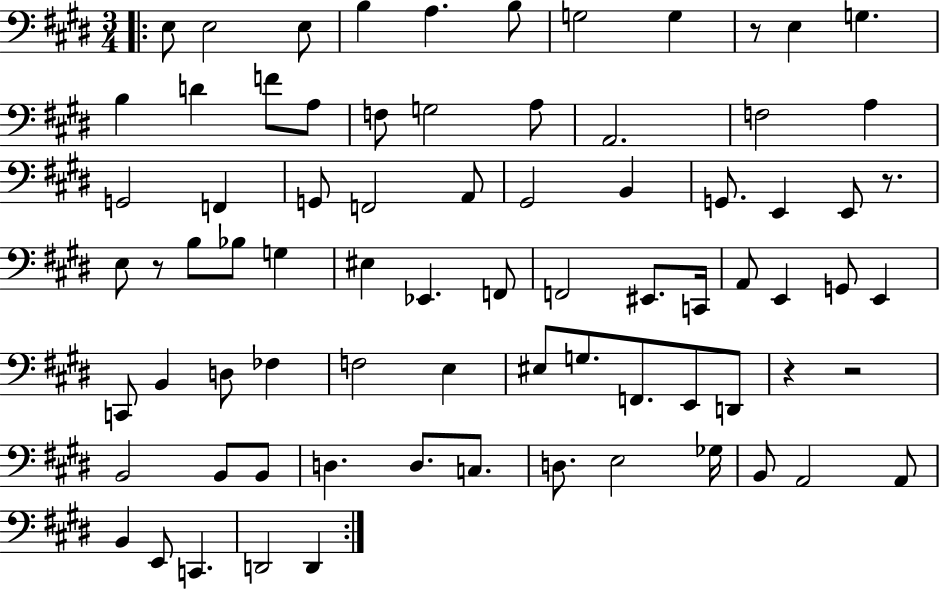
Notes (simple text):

E3/e E3/h E3/e B3/q A3/q. B3/e G3/h G3/q R/e E3/q G3/q. B3/q D4/q F4/e A3/e F3/e G3/h A3/e A2/h. F3/h A3/q G2/h F2/q G2/e F2/h A2/e G#2/h B2/q G2/e. E2/q E2/e R/e. E3/e R/e B3/e Bb3/e G3/q E#3/q Eb2/q. F2/e F2/h E#2/e. C2/s A2/e E2/q G2/e E2/q C2/e B2/q D3/e Fb3/q F3/h E3/q E#3/e G3/e. F2/e. E2/e D2/e R/q R/h B2/h B2/e B2/e D3/q. D3/e. C3/e. D3/e. E3/h Gb3/s B2/e A2/h A2/e B2/q E2/e C2/q. D2/h D2/q